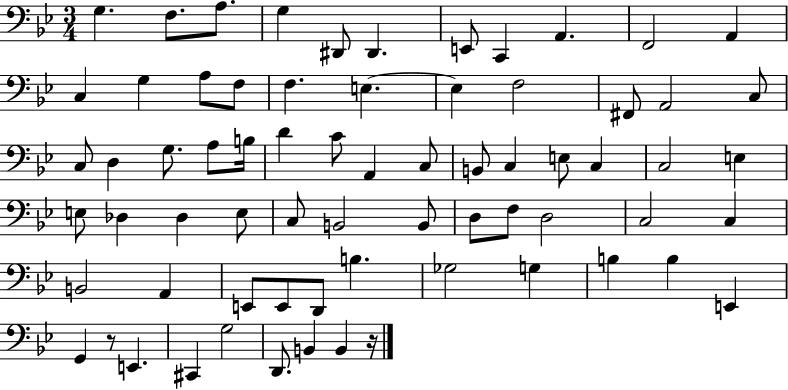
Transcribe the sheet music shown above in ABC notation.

X:1
T:
M:3/4
L:1/8
K:Bb clef=bass
G,3 F,3/2 A,3/2 | G,2 ^D,, ^D,,3 | =E,, C,,2 A,,3 | F,,4 A,,2 |
C,2 G,2 A, F, | F,3 =E,3- | =E,2 F,4 | ^F,, A,,4 C, |
C, D,2 G,3/2 A, =B,/2 | D2 C A,,2 C, | =B,, C,2 =E, C,2 | C,4 =E,2 |
=E, _D,2 _D,2 =E, | C, =B,,4 =B,, | D, F, D,4 | C,4 C,2 |
=B,,4 A,,2 | =E,, =E,, D,, =B,3 | _G,4 =G,2 | =B,2 =B,2 =E,,2 |
G,,2 z =E,,3 | ^C,,2 G,4 | D,,3/2 =B,,2 =B,,2 z/2 |]